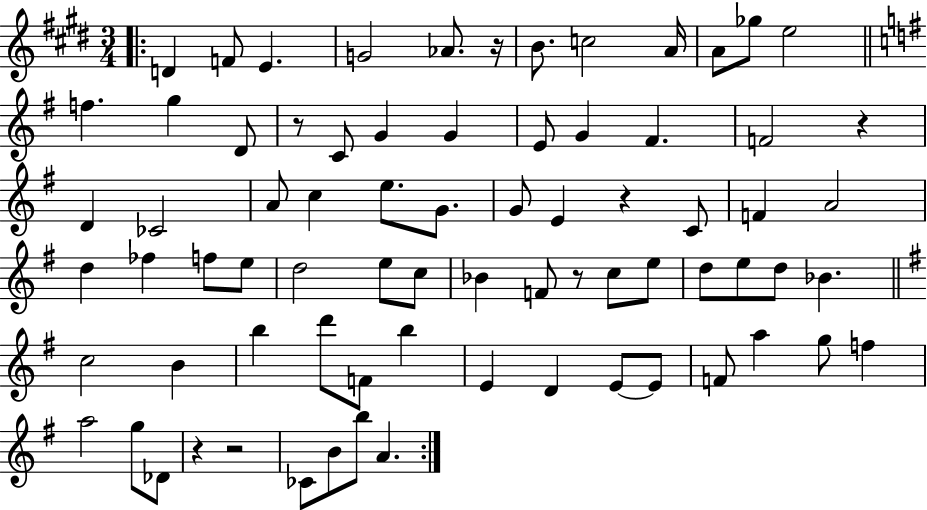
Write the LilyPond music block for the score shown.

{
  \clef treble
  \numericTimeSignature
  \time 3/4
  \key e \major
  \repeat volta 2 { \bar ".|:" d'4 f'8 e'4. | g'2 aes'8. r16 | b'8. c''2 a'16 | a'8 ges''8 e''2 | \break \bar "||" \break \key g \major f''4. g''4 d'8 | r8 c'8 g'4 g'4 | e'8 g'4 fis'4. | f'2 r4 | \break d'4 ces'2 | a'8 c''4 e''8. g'8. | g'8 e'4 r4 c'8 | f'4 a'2 | \break d''4 fes''4 f''8 e''8 | d''2 e''8 c''8 | bes'4 f'8 r8 c''8 e''8 | d''8 e''8 d''8 bes'4. | \break \bar "||" \break \key e \minor c''2 b'4 | b''4 d'''8 f'8 b''4 | e'4 d'4 e'8~ e'8 | f'8 a''4 g''8 f''4 | \break a''2 g''8 des'8 | r4 r2 | ces'8 b'8 b''8 a'4. | }
}